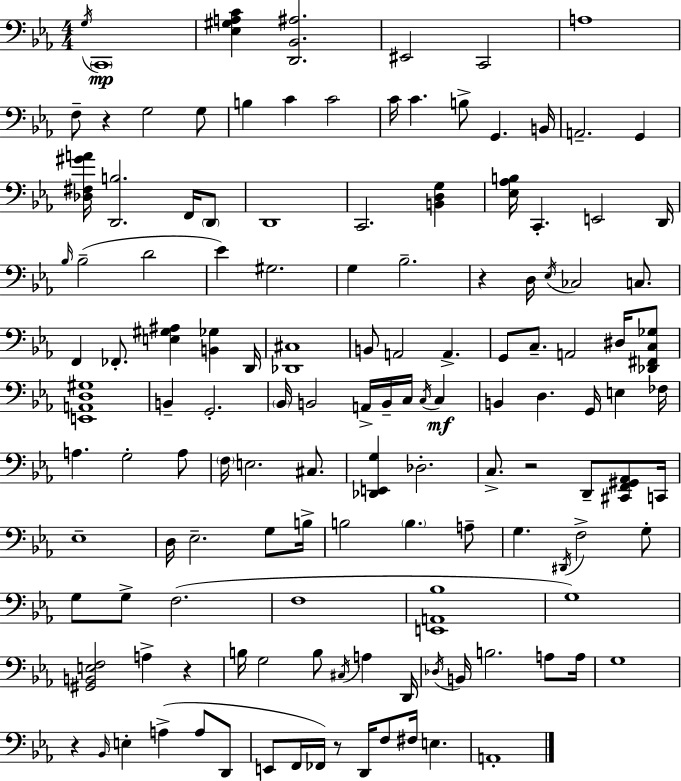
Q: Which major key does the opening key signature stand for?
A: Eb major